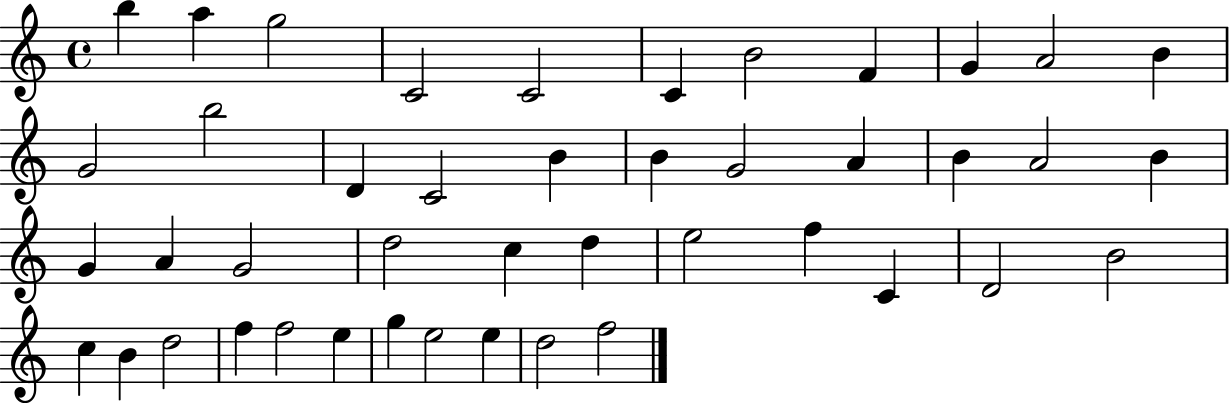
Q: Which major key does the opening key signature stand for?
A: C major